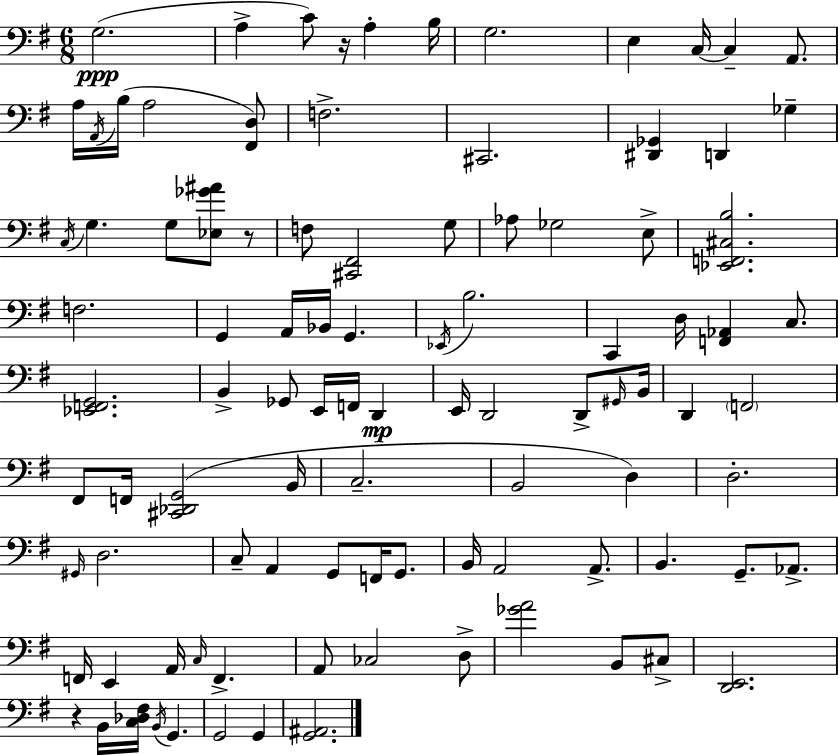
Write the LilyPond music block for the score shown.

{
  \clef bass
  \numericTimeSignature
  \time 6/8
  \key g \major
  g2.(\ppp | a4-> c'8) r16 a4-. b16 | g2. | e4 c16~ c4-- a,8. | \break a16 \acciaccatura { a,16 } b16( a2 <fis, d>8) | f2.-> | cis,2. | <dis, ges,>4 d,4 ges4-- | \break \acciaccatura { c16 } g4. g8 <ees ges' ais'>8 r8 | f8 <cis, fis,>2 g8 | aes8 ges2 e8-> | <ees, f, cis b>2. | \break f2. | g,4 a,16 bes,16 g,4. | \acciaccatura { ees,16 } b2. | c,4 d16 <f, aes,>4 c8. | \break <ees, f, g,>2. | b,4-> ges,8 e,16 f,16 d,4\mp | e,16 d,2 d,8-> \grace { gis,16 } b,16 | d,4 \parenthesize f,2 | \break fis,8 f,16 <cis, des, g,>2( b,16 | c2.-- | b,2 d4) | d2.-. | \break \grace { gis,16 } d2. | c8-- a,4 g,8 f,16 g,8. | b,16 a,2 a,8.-> | b,4. g,8.-- aes,8.-> | \break f,16 e,4 a,16 \grace { c16 } f,4.-> | a,8 ces2 d8-> | <ges' a'>2 b,8 cis8-> | <d, e,>2. | \break r4 b,16 <c des fis>16 \acciaccatura { b,16 } g,4. | g,2 g,4 | <g, ais,>2. | \bar "|."
}